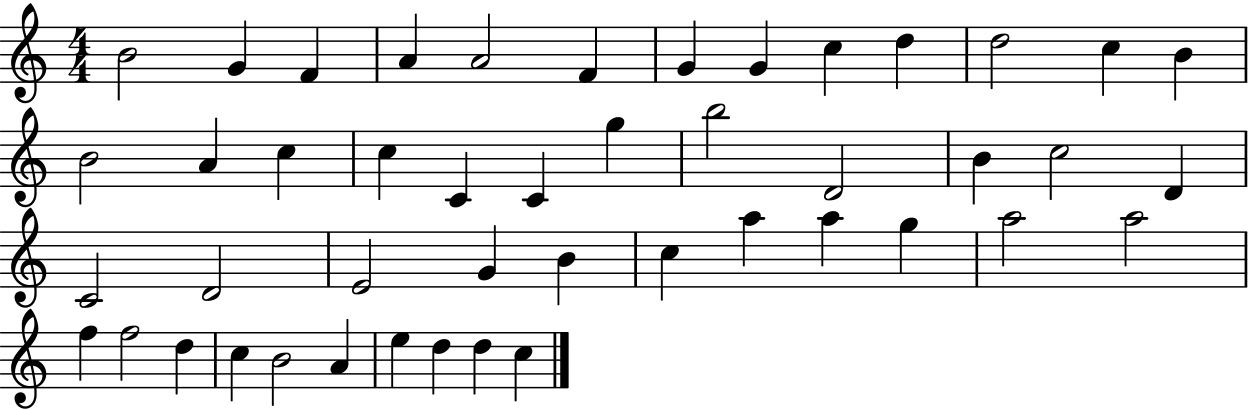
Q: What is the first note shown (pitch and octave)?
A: B4